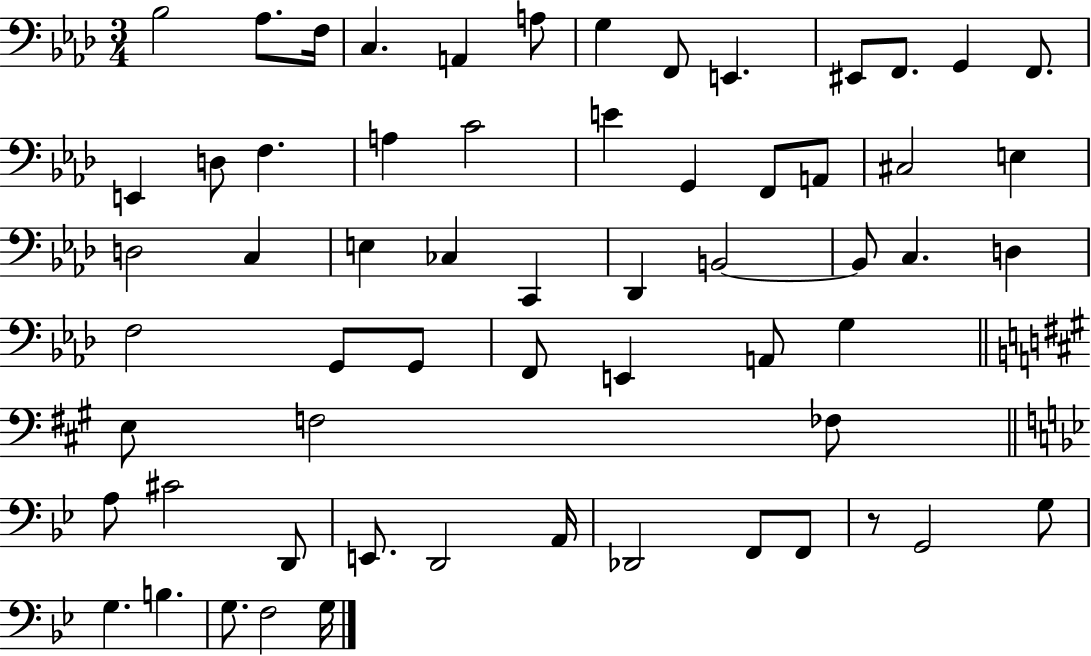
{
  \clef bass
  \numericTimeSignature
  \time 3/4
  \key aes \major
  bes2 aes8. f16 | c4. a,4 a8 | g4 f,8 e,4. | eis,8 f,8. g,4 f,8. | \break e,4 d8 f4. | a4 c'2 | e'4 g,4 f,8 a,8 | cis2 e4 | \break d2 c4 | e4 ces4 c,4 | des,4 b,2~ | b,8 c4. d4 | \break f2 g,8 g,8 | f,8 e,4 a,8 g4 | \bar "||" \break \key a \major e8 f2 fes8 | \bar "||" \break \key g \minor a8 cis'2 d,8 | e,8. d,2 a,16 | des,2 f,8 f,8 | r8 g,2 g8 | \break g4. b4. | g8. f2 g16 | \bar "|."
}